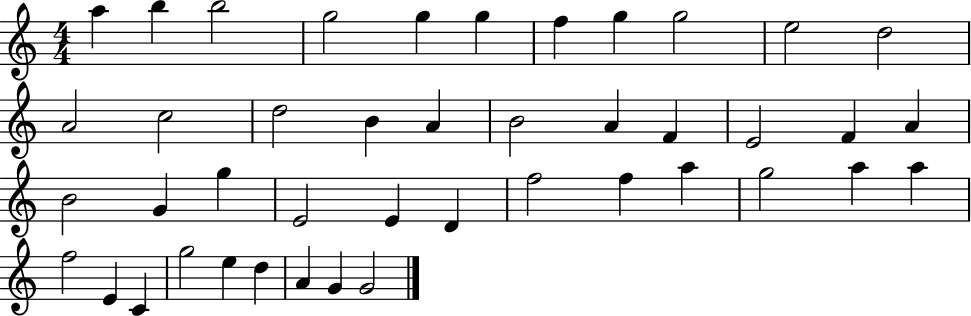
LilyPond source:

{
  \clef treble
  \numericTimeSignature
  \time 4/4
  \key c \major
  a''4 b''4 b''2 | g''2 g''4 g''4 | f''4 g''4 g''2 | e''2 d''2 | \break a'2 c''2 | d''2 b'4 a'4 | b'2 a'4 f'4 | e'2 f'4 a'4 | \break b'2 g'4 g''4 | e'2 e'4 d'4 | f''2 f''4 a''4 | g''2 a''4 a''4 | \break f''2 e'4 c'4 | g''2 e''4 d''4 | a'4 g'4 g'2 | \bar "|."
}